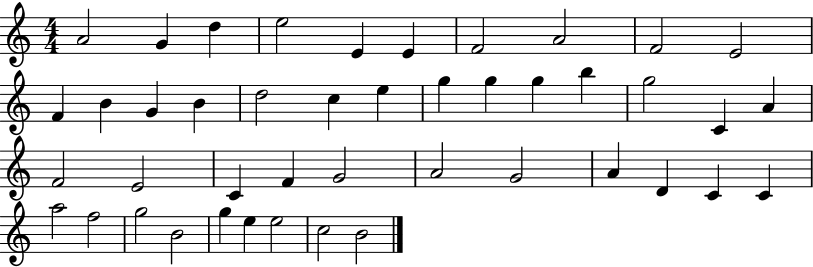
A4/h G4/q D5/q E5/h E4/q E4/q F4/h A4/h F4/h E4/h F4/q B4/q G4/q B4/q D5/h C5/q E5/q G5/q G5/q G5/q B5/q G5/h C4/q A4/q F4/h E4/h C4/q F4/q G4/h A4/h G4/h A4/q D4/q C4/q C4/q A5/h F5/h G5/h B4/h G5/q E5/q E5/h C5/h B4/h